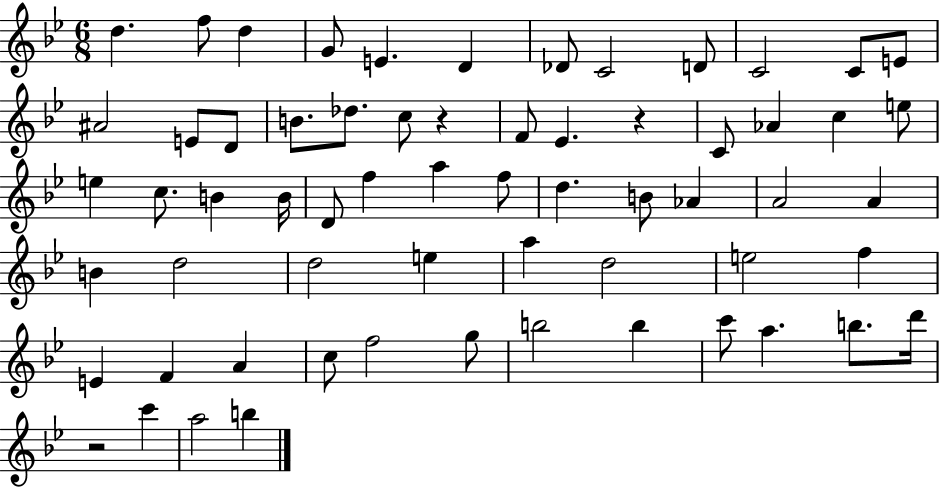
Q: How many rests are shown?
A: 3